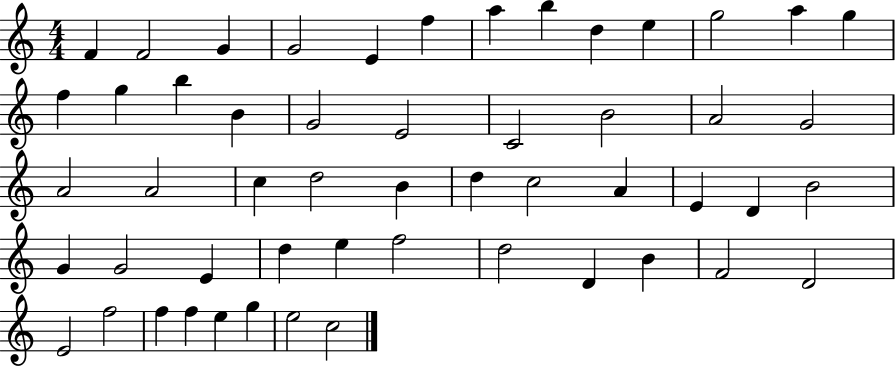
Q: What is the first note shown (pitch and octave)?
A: F4